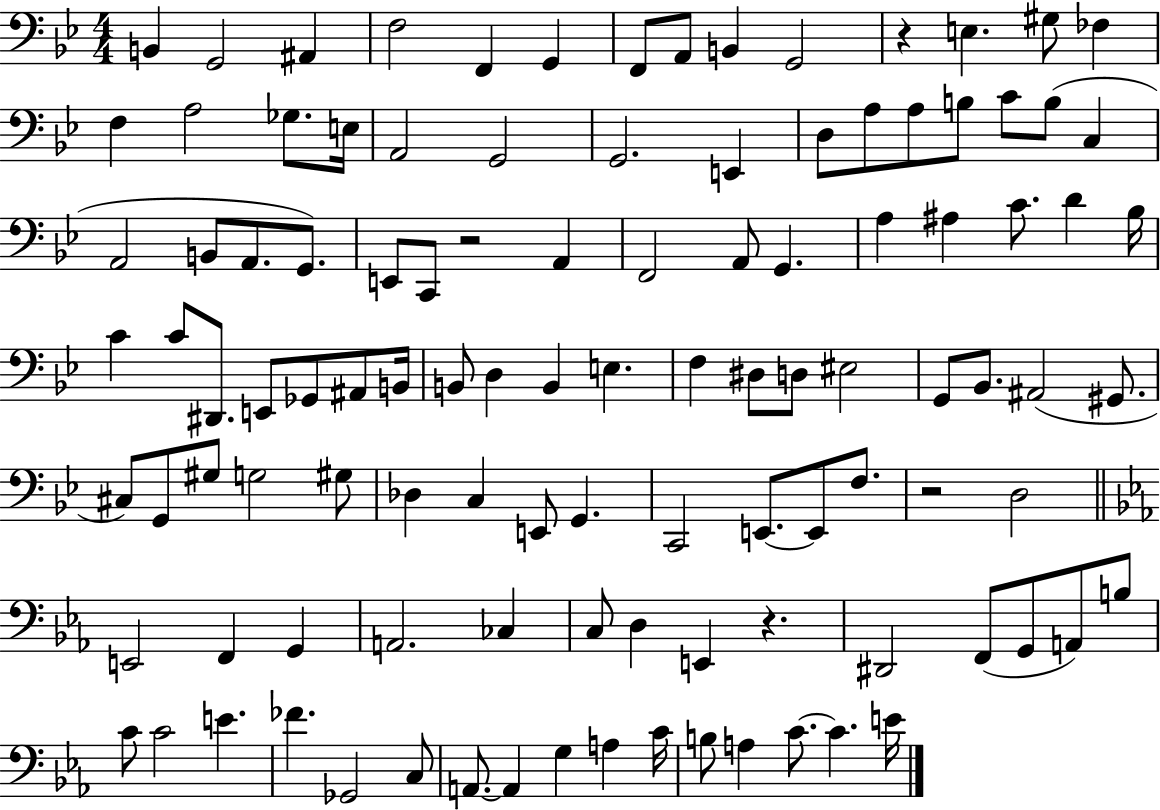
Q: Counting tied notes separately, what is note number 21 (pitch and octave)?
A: E2